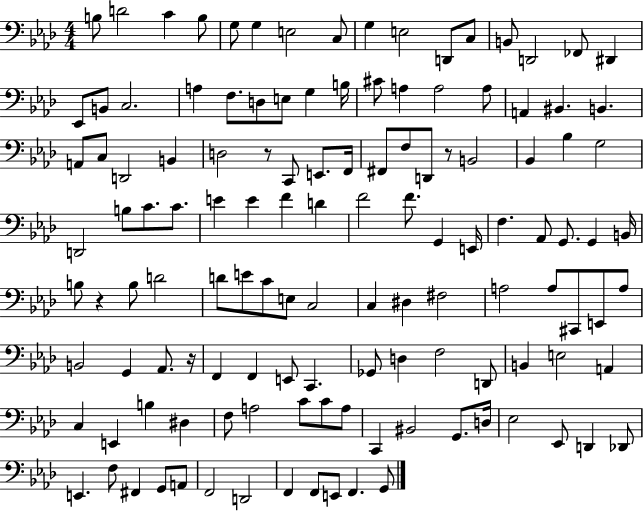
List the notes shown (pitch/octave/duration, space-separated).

B3/e D4/h C4/q B3/e G3/e G3/q E3/h C3/e G3/q E3/h D2/e C3/e B2/e D2/h Fb2/e D#2/q Eb2/e B2/e C3/h. A3/q F3/e. D3/e E3/e G3/q B3/s C#4/e A3/q A3/h A3/e A2/q B#2/q. B2/q. A2/e C3/e D2/h B2/q D3/h R/e C2/e E2/e. F2/s F#2/e F3/e D2/e R/e B2/h Bb2/q Bb3/q G3/h D2/h B3/e C4/e. C4/e. E4/q E4/q F4/q D4/q F4/h F4/e. G2/q E2/s F3/q. Ab2/e G2/e. G2/q B2/s B3/e R/q B3/e D4/h D4/e E4/e C4/e E3/e C3/h C3/q D#3/q F#3/h A3/h A3/e C#2/e E2/e A3/e B2/h G2/q Ab2/e. R/s F2/q F2/q E2/e C2/q. Gb2/e D3/q F3/h D2/e B2/q E3/h A2/q C3/q E2/q B3/q D#3/q F3/e A3/h C4/e C4/e A3/e C2/q B#2/h G2/e. D3/s Eb3/h Eb2/e D2/q Db2/e E2/q. F3/e F#2/q G2/e A2/e F2/h D2/h F2/q F2/e E2/e F2/q. G2/e